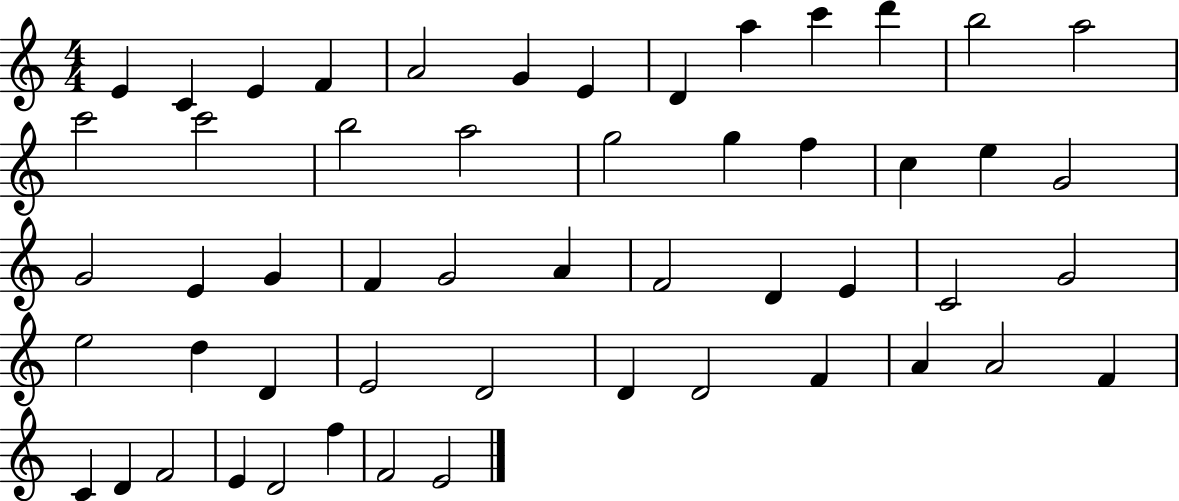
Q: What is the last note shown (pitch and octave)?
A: E4